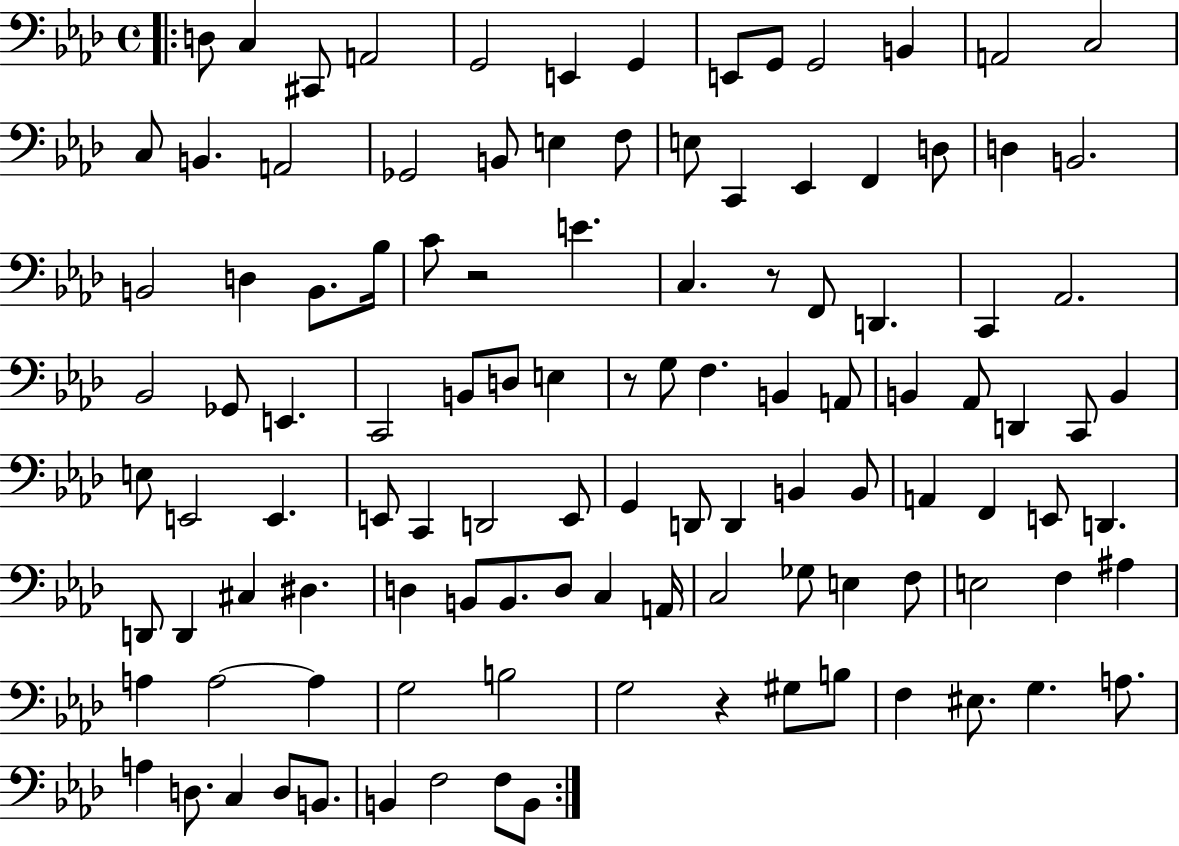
X:1
T:
M:C
L:1/8
K:Ab clef=bass
|: =D, C,2 ^C,, =A,,4 | G,,4 =E,,2 G,,2 | =E,, G,, G,,4 =B,,2 | =A,,4 C,4 |
C, =B,,3 =A,,4 | _G,,4 =B,, =E,2 F, | =E, C,,2 _E,,2 F,,2 =D, | =D,2 =B,,6 |
=B,,4 =D,2 =B,,3/2 _B,/2 | C z4 =E3 | C,3 z F,, =D,,3 | C,,2 A,,6 |
B,,4 _G,, =E,,3 | C,,4 =B,, =D, =E,2 | z G, F,3 =B,,2 =A,, | =B,,2 A,, =D,,2 C,, =B,,2 |
=E, =E,,4 =E,,3 | =E,, C,,2 =D,,4 =E,, | G,,2 =D,, =D,,2 =B,,2 =B,, | =A,,2 F,,2 =E,, =D,,3 |
=D,, =D,,2 ^C,2 ^D,3 | =D,2 =B,, =B,,3/2 =D, C,2 =A,,/2 | C,4 _G, =E,2 F, | =E,4 F,2 ^A,2 |
=A,2 =A,4- =A,2 | G,4 =B,4 | G,4 z2 ^G, =B, | F,2 ^E,3/2 G,3 =A,3/2 |
=A,2 =D,3/2 C,2 =D, =B,,3/2 | =B,,2 F,4 F, =B,, :|